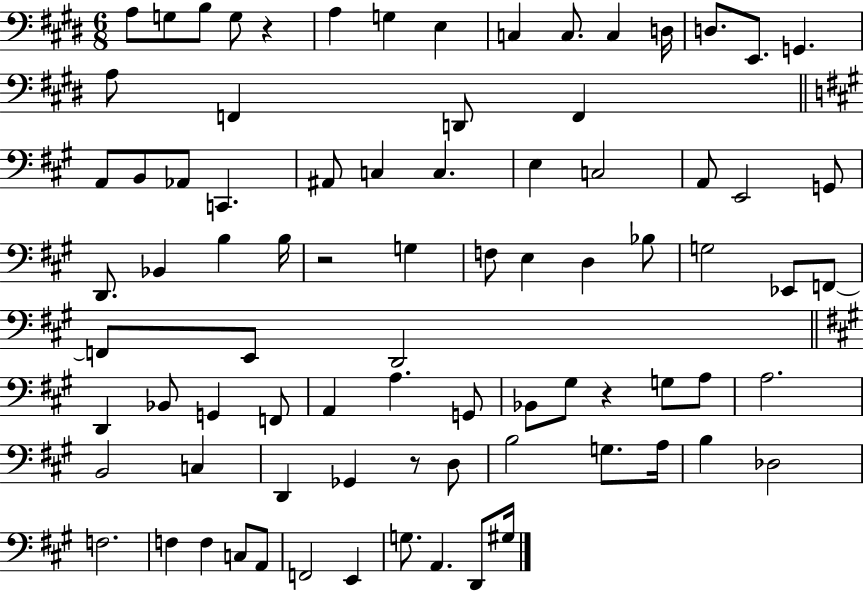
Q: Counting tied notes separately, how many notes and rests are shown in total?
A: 82